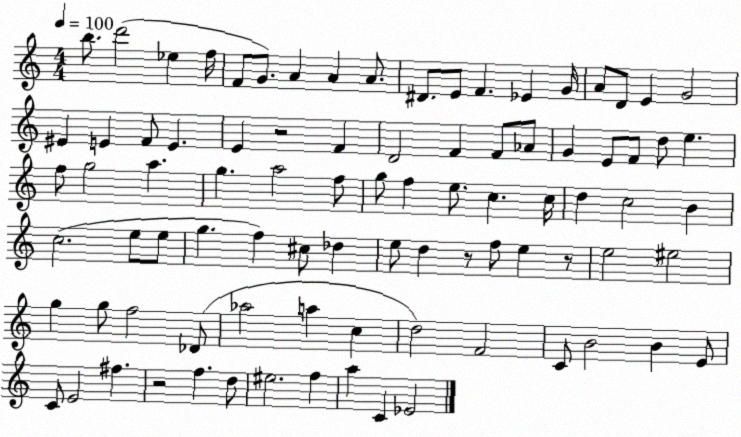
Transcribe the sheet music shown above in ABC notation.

X:1
T:
M:4/4
L:1/8
Q:1/4=100
K:C
b3/2 (d'4 _e2 f/2 | F G3/2) A2 A2 A3/2 | ^D3/2 E F3 _E2 G/2 | A D E2 G4 |
^E2 =E2 F =E3 | E2 z4 F2 | D4 F2 F _A | G2 E F d e3 |
f g4 a3 | g3 a4 f | g f2 e3/2 c3 c/2 | d2 c4 B2 |
(c6 e e | g3 f2) ^c _d2 | e d2 z f e2 z | e4 ^e4 |
g2 g f4 (_D | _a4 =a2 c2 | d4) F4 | C B4 B2 E |
C E4 ^f3 | z4 f3 d | ^e6 f2 | a2 C2 _E4 |]